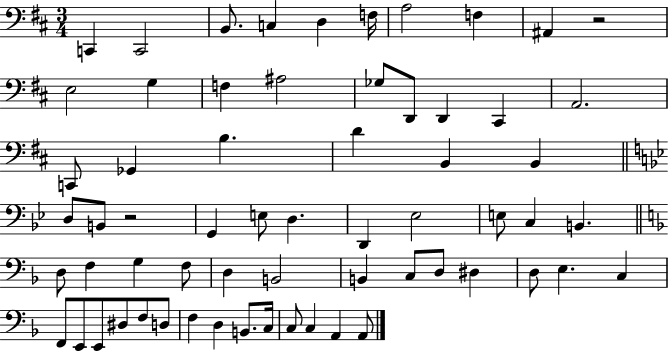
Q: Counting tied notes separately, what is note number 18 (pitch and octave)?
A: A2